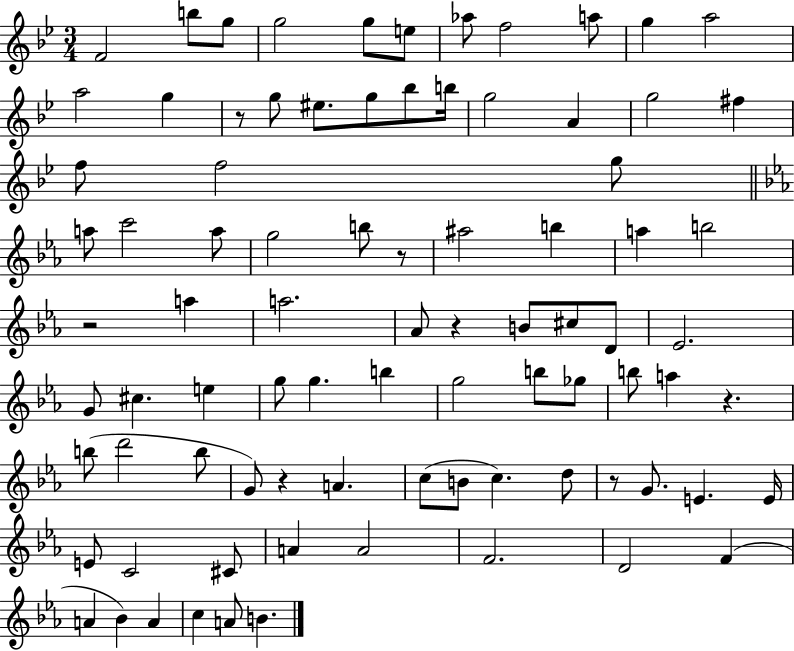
{
  \clef treble
  \numericTimeSignature
  \time 3/4
  \key bes \major
  f'2 b''8 g''8 | g''2 g''8 e''8 | aes''8 f''2 a''8 | g''4 a''2 | \break a''2 g''4 | r8 g''8 eis''8. g''8 bes''8 b''16 | g''2 a'4 | g''2 fis''4 | \break f''8 f''2 g''8 | \bar "||" \break \key ees \major a''8 c'''2 a''8 | g''2 b''8 r8 | ais''2 b''4 | a''4 b''2 | \break r2 a''4 | a''2. | aes'8 r4 b'8 cis''8 d'8 | ees'2. | \break g'8 cis''4. e''4 | g''8 g''4. b''4 | g''2 b''8 ges''8 | b''8 a''4 r4. | \break b''8( d'''2 b''8 | g'8) r4 a'4. | c''8( b'8 c''4.) d''8 | r8 g'8. e'4. e'16 | \break e'8 c'2 cis'8 | a'4 a'2 | f'2. | d'2 f'4( | \break a'4 bes'4) a'4 | c''4 a'8 b'4. | \bar "|."
}